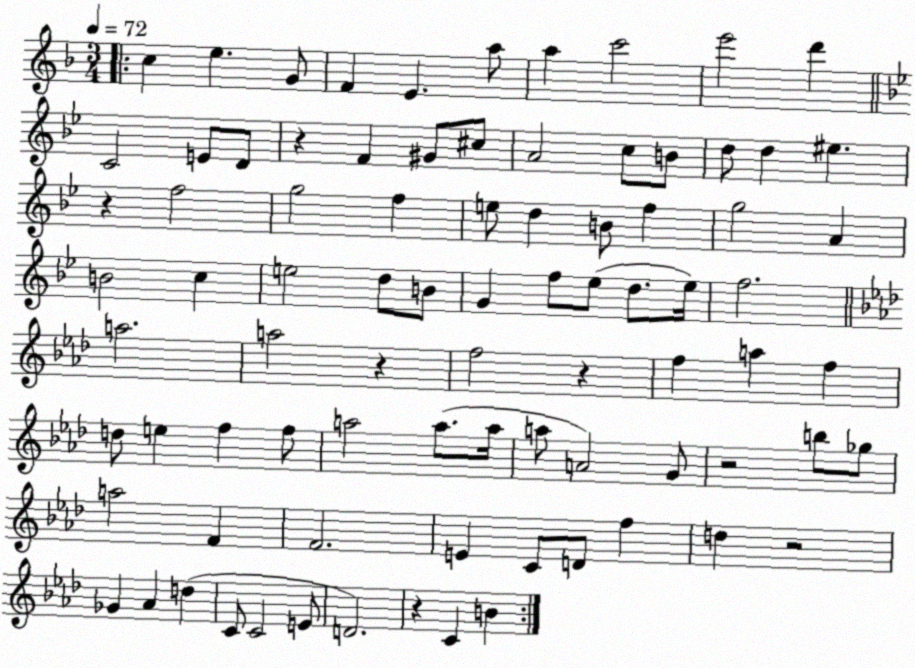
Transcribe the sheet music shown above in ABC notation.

X:1
T:
M:3/4
L:1/8
Q:1/4=72
K:F
|: c2 e3 G | F2 E3 a | a2 c'4 | e'4 d'2 ||
K:Gm
C4 =E D | z2 F2 ^G ^c | A4 c =B | d d2 ^e3 |
z2 f4 | g4 f2 | =e d2 =B f2 | g4 A2 |
=B4 c2 | =e4 d =B | G2 f (e d3/2 e/2) | f6 ||
K:Fm
=a6 | =a4 z2 | f4 z2 | f2 =a2 f2 |
=d =e2 f2 f | =a4 (=a3/2 =a/2 | =a =A4) G | z4 =b _g |
=a4 F2 | F6 | =E2 C =D f2 | =d2 z4 |
_G2 A2 (=d2 | C C4 =E | =D6) | z2 C2 =B2 :|